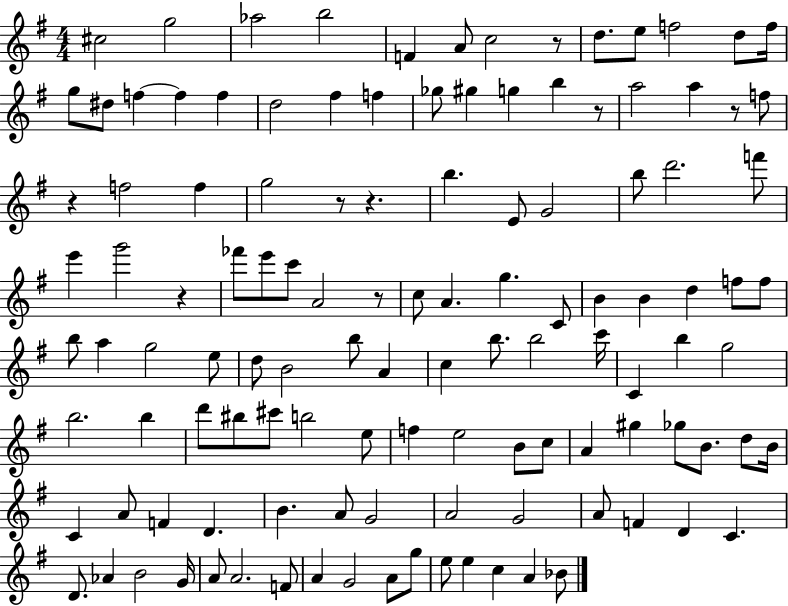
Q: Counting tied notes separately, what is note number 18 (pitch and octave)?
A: D5